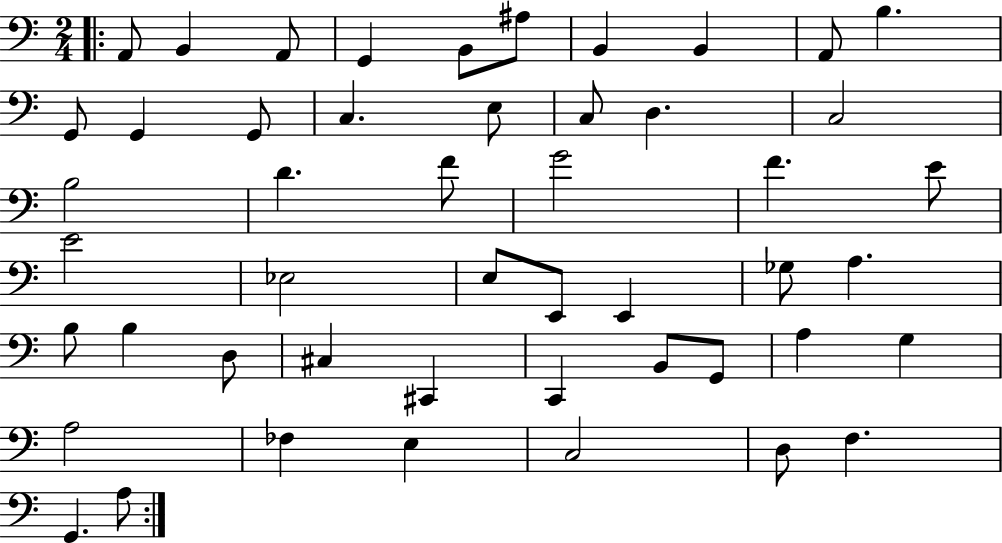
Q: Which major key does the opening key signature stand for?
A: C major